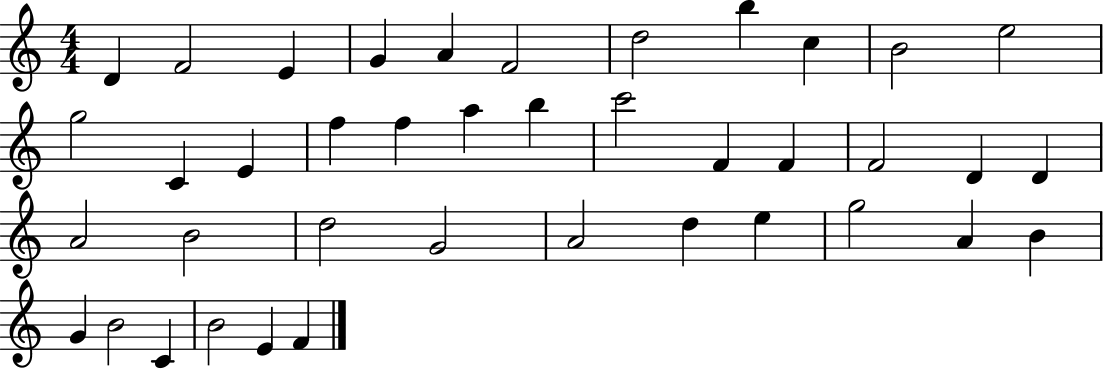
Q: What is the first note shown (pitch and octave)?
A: D4